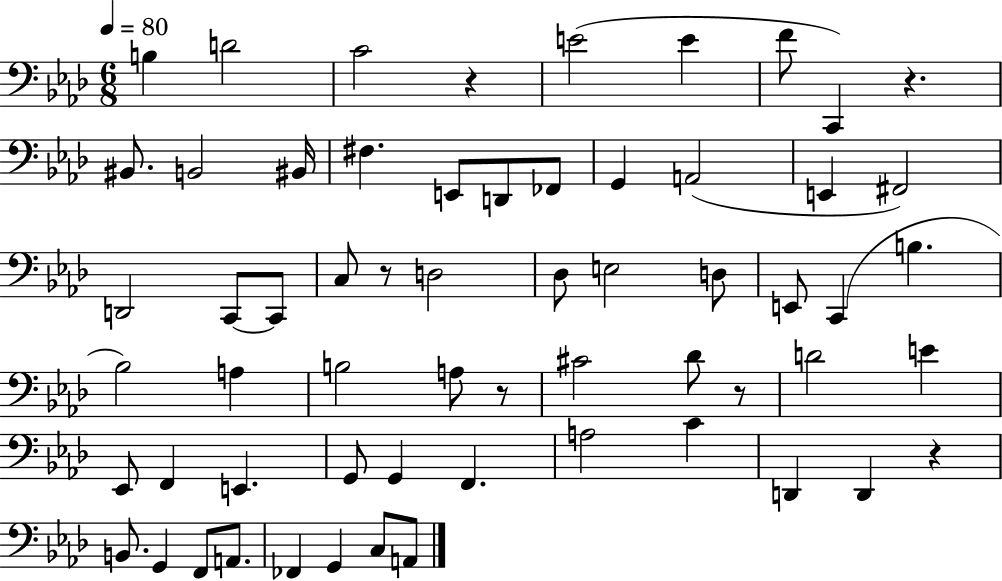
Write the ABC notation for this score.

X:1
T:
M:6/8
L:1/8
Q:1/4=80
K:Ab clef=bass
=B,2 =D4 | C4 z2 | (=E4 =E2 | F C,,2) z3 |
^B,,3/2 =B,,4 ^B,,/2 | ^F,3 =E,, =D,, _F,, | G,,2 (=A,,4 | =E,,2 ^F,,4) |
=D,,4 C,,- C,, | C, z =D,4 | D, =E,4 =D, | =E,, (C,,2 =B,3 |
B,4) =A,2 | =B,4 =A, z | ^C4 D z | =D4 =E2 |
E,, F,,2 =E,,3 | G,, G,,2 F,,3 | =A,4 C2 | =D,,2 =D,,2 z2 |
=B,,3/2 G,,2 F,, =A,,3/2 | _F,,2 G,,2 C, =A,, |]